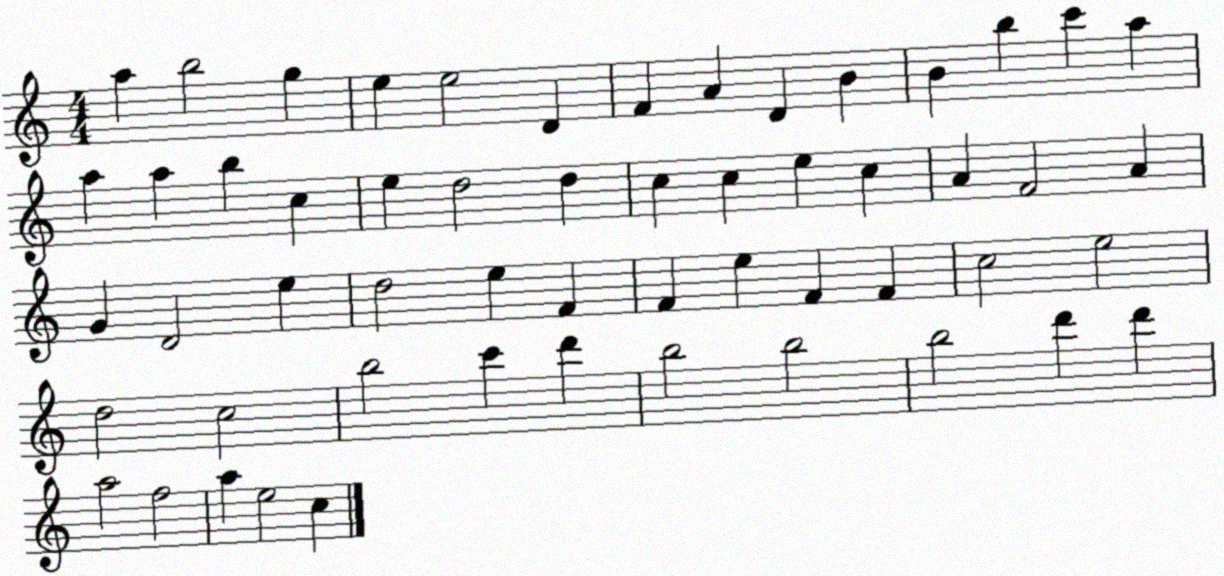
X:1
T:
M:4/4
L:1/8
K:C
a2 b4 g2 | e2 e4 D2 | F2 A2 D2 B2 | B2 b2 c'2 a2 |
a2 a2 b2 c2 | e2 d4 d2 | c2 c2 e2 c2 | A2 F4 A2 |
G2 D4 e2 | d4 e2 F2 | F2 e2 F2 F2 | c4 e4 |
d4 c4 | b4 c'2 d'2 | b4 b4 | b4 d'2 d'2 |
a4 f4 | a2 e4 c2 |]